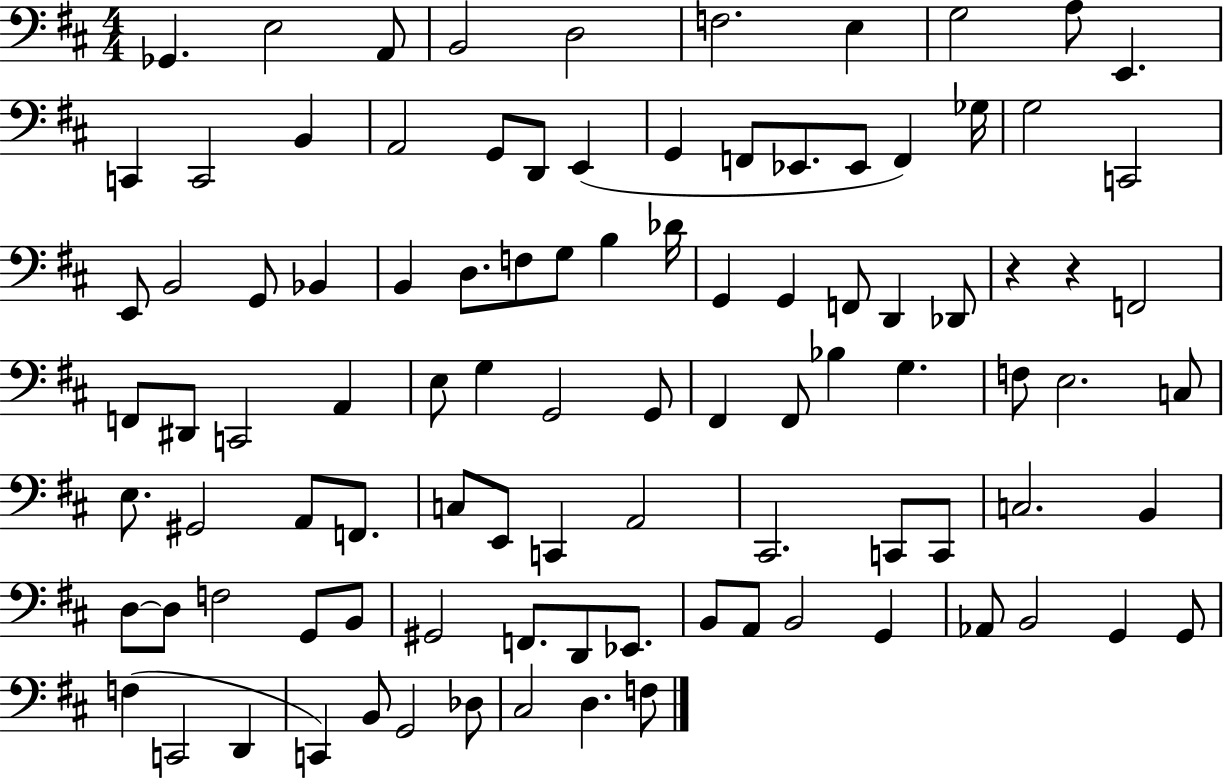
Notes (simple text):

Gb2/q. E3/h A2/e B2/h D3/h F3/h. E3/q G3/h A3/e E2/q. C2/q C2/h B2/q A2/h G2/e D2/e E2/q G2/q F2/e Eb2/e. Eb2/e F2/q Gb3/s G3/h C2/h E2/e B2/h G2/e Bb2/q B2/q D3/e. F3/e G3/e B3/q Db4/s G2/q G2/q F2/e D2/q Db2/e R/q R/q F2/h F2/e D#2/e C2/h A2/q E3/e G3/q G2/h G2/e F#2/q F#2/e Bb3/q G3/q. F3/e E3/h. C3/e E3/e. G#2/h A2/e F2/e. C3/e E2/e C2/q A2/h C#2/h. C2/e C2/e C3/h. B2/q D3/e D3/e F3/h G2/e B2/e G#2/h F2/e. D2/e Eb2/e. B2/e A2/e B2/h G2/q Ab2/e B2/h G2/q G2/e F3/q C2/h D2/q C2/q B2/e G2/h Db3/e C#3/h D3/q. F3/e